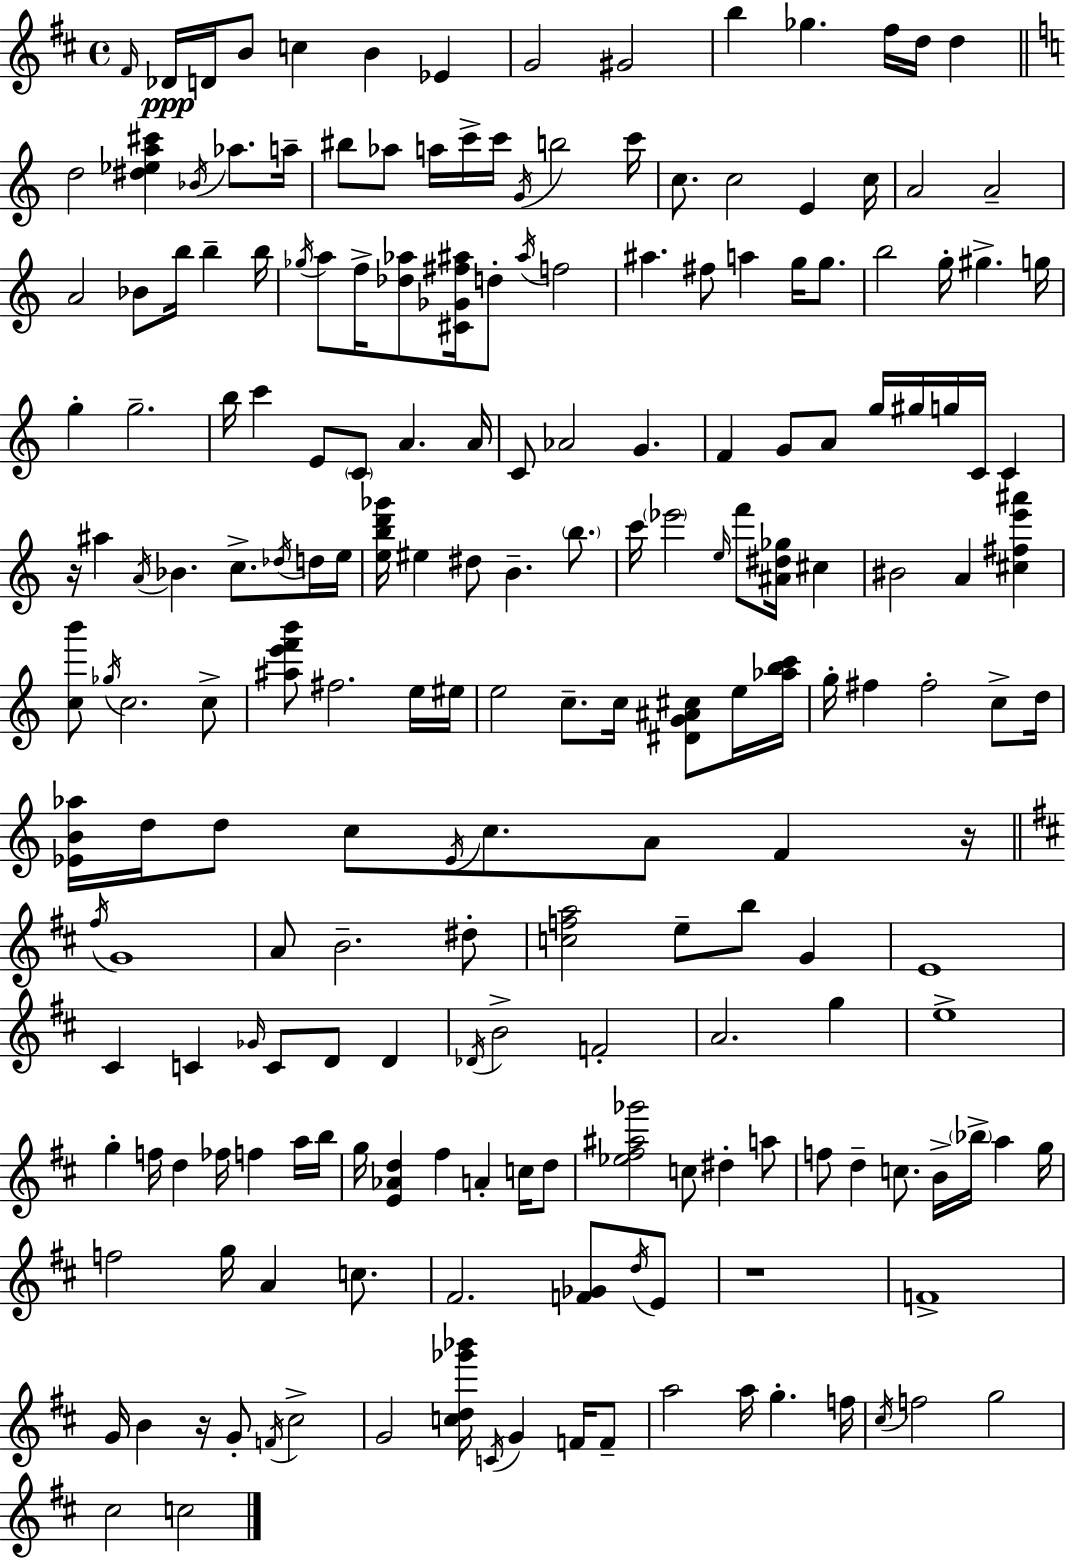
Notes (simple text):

{F#4/s} Db4/s D4/s B4/e C5/q B4/q Eb4/q G4/h G#4/h B5/q Gb5/q. F#5/s D5/s D5/q D5/h [D#5,Eb5,A5,C#6]/q {Bb4/s} Ab5/e. A5/s B#5/e Ab5/e A5/s C6/s C6/s {G4/s} B5/h C6/s C5/e. C5/h E4/q C5/s A4/h A4/h A4/h Bb4/e B5/s B5/q B5/s {Gb5/s} A5/e F5/s [Db5,Ab5]/e [C#4,Gb4,F#5,A#5]/s D5/e {A#5/s} F5/h A#5/q. F#5/e A5/q G5/s G5/e. B5/h G5/s G#5/q. G5/s G5/q G5/h. B5/s C6/q E4/e C4/e A4/q. A4/s C4/e Ab4/h G4/q. F4/q G4/e A4/e G5/s G#5/s G5/s C4/s C4/q R/s A#5/q {A4/s} Bb4/q. C5/e. {Db5/s} D5/s E5/s [E5,B5,D6,Gb6]/s E#5/q D#5/e B4/q. B5/e. C6/s Eb6/h {E5/s} F6/e [A#4,D#5,Gb5]/s C#5/q B#4/h A4/q [C#5,F#5,E6,A#6]/q [C5,B6]/e {Gb5/s} C5/h. C5/e [A#5,E6,F6,B6]/e F#5/h. E5/s E#5/s E5/h C5/e. C5/s [D#4,G4,A#4,C#5]/e E5/s [Ab5,B5,C6]/s G5/s F#5/q F#5/h C5/e D5/s [Eb4,B4,Ab5]/s D5/s D5/e C5/e {Eb4/s} C5/e. A4/e F4/q R/s {F#5/s} G4/w A4/e B4/h. D#5/e [C5,F5,A5]/h E5/e B5/e G4/q E4/w C#4/q C4/q {Gb4/s} C4/e D4/e D4/q {Db4/s} B4/h F4/h A4/h. G5/q E5/w G5/q F5/s D5/q Fb5/s F5/q A5/s B5/s G5/s [E4,Ab4,D5]/q F#5/q A4/q C5/s D5/e [Eb5,F#5,A#5,Gb6]/h C5/e D#5/q A5/e F5/e D5/q C5/e. B4/s Bb5/s A5/q G5/s F5/h G5/s A4/q C5/e. F#4/h. [F4,Gb4]/e {D5/s} E4/e R/w F4/w G4/s B4/q R/s G4/e {F4/s} C#5/h G4/h [C5,D5,Gb6,Bb6]/s {C4/s} G4/q F4/s F4/e A5/h A5/s G5/q. F5/s {C#5/s} F5/h G5/h C#5/h C5/h